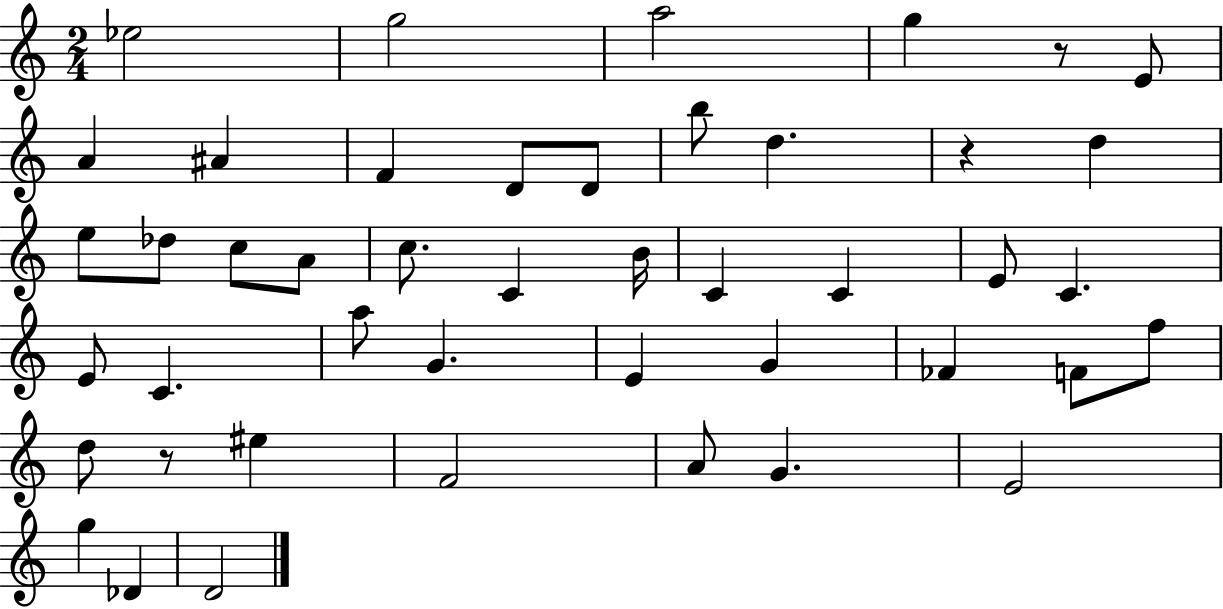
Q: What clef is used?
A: treble